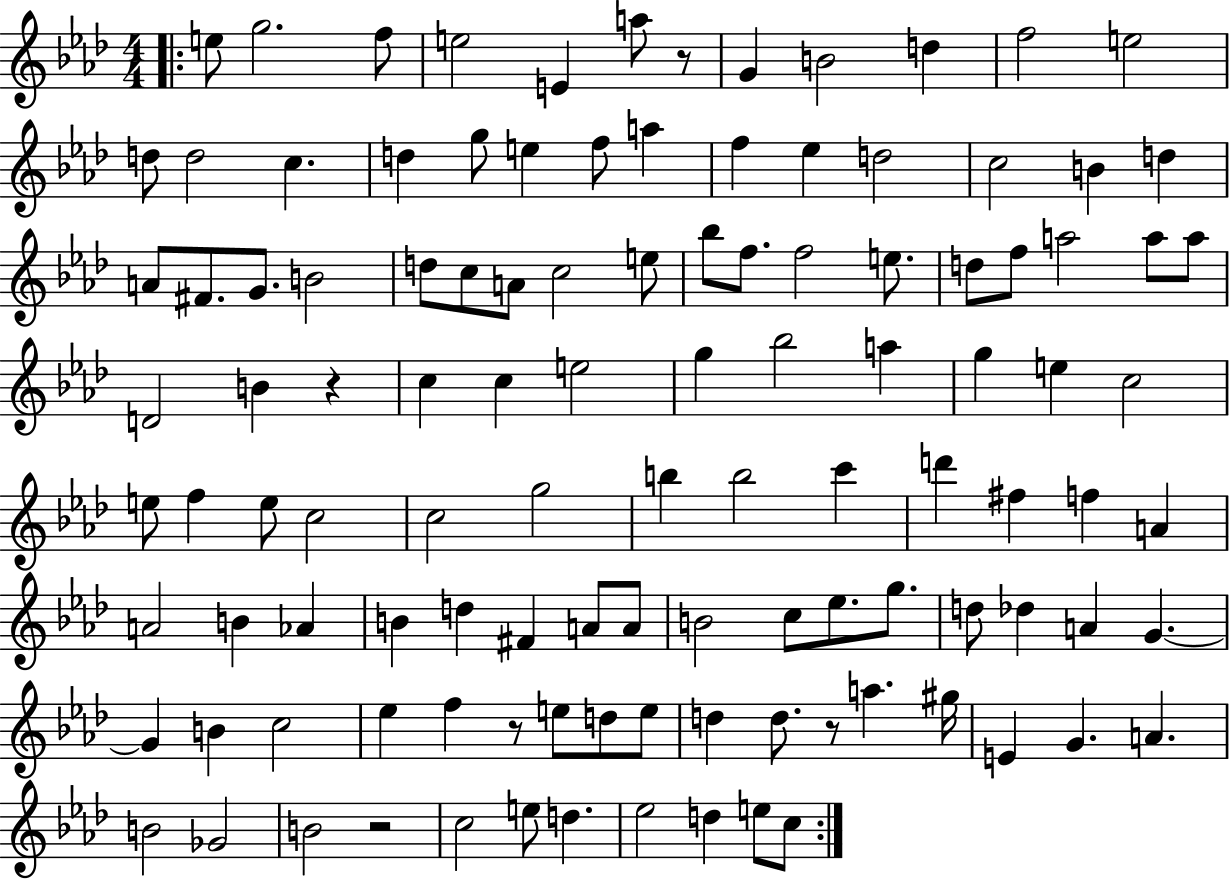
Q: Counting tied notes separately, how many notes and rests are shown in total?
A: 113